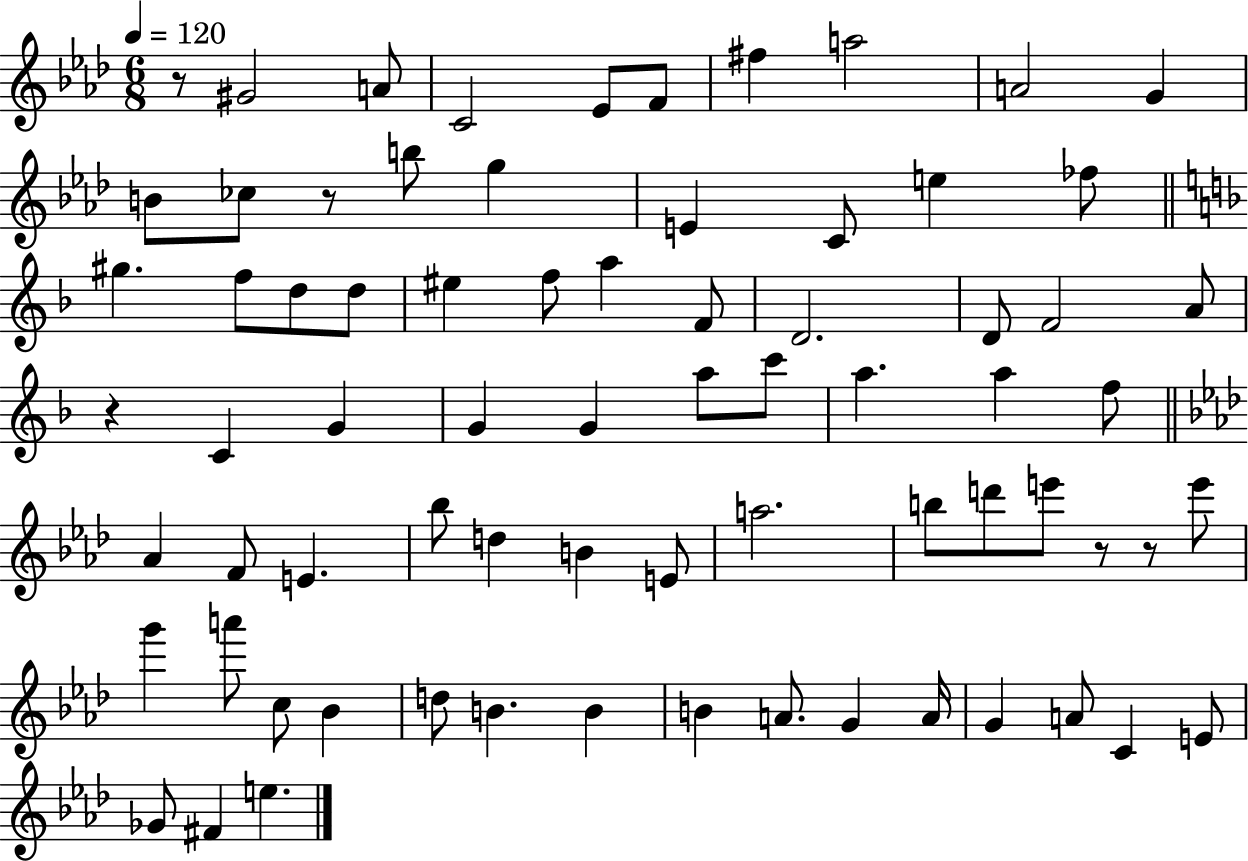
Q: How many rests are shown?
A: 5